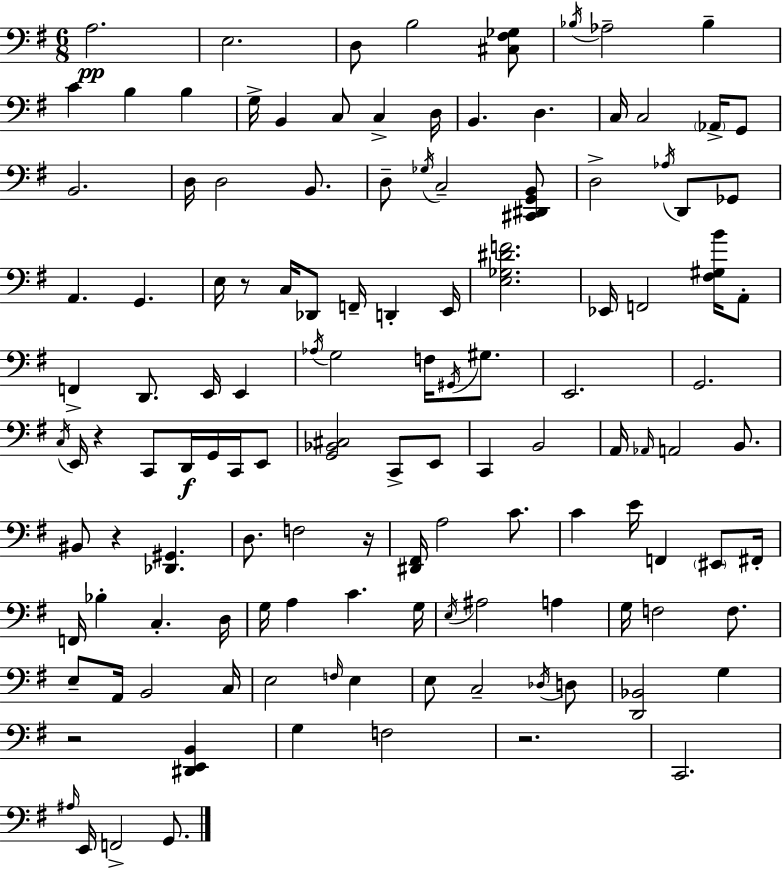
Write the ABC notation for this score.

X:1
T:
M:6/8
L:1/8
K:Em clef=bass
!pp!A,6 | E,6 | D, B,4 [^C,F,_G,] | {/_B,/2} !tenuto!_A,4 !tenuto!_B,2 |
C2 B,2 B,2 | !accent!G,/2 B,,2 C, !accent!C,2 D,/2 | B,,3 D,3 | C,/2 C,4 !accent!_A,,/2 G,, |
B,,6 | D,/2 D,4 B,,3/2 | !tenuto!D, {/_G,/2} !tenuto!C,4 [^C,,^D,,=G,,B,,] | !accent!D,4 {/_A,/2} D,, _G,, |
A,,3 G,,3 | E,/2 z C,/2 _D,, !tenuto!=F,,/2 .=D,,2 E,,/2 | [E,_G,^D=F]6 | _E,,/2 =F,,4 [^F,^G,B]/2 .A,, |
!accent!=F,,2 D,,3/2 E,,/2 E,,2 | {/_A,/2} G,4 =F,/2 {/^G,,/2} ^G,3/2 | E,,6 | G,,6 |
{/C,/2} E,,/2 z2 C,, !f!D,,/2 G,,/2 C,,/2 E,, | [G,,_B,,^C,]4 !accent!=C,, E,, | C,,2 B,,4 | A,,/2 {_A,,/2} =A,,4 B,,3/2 |
^B,, z2 [_D,,^G,,]3 | D,3/2 =F,4 z/2 | [^D,,F,,]/2 A,4 C3/2 | C2 E/2 =F,,2 ^E,, .^F,,/2 |
=F,,/2 ._B,2 .C,3 D,/2 | G,/2 A,2 C3 G,/2 | {/E,/2} ^A,4 =A,2 | G,/2 =F,4 =F,3/2 |
!tenuto!E, A,,/2 B,,4 C,/2 | E,4 {=F,/2} E,2 | E, !tenuto!C,4 {/_D,/2} =D, | [D,,_B,,]4 G,2 |
z4 [^D,,E,,B,,]2 | G,2 =F,4 | z6 | C,,6 |
{^A,/2} E,,/2 !accent!=F,,4 G,,3/2 |]